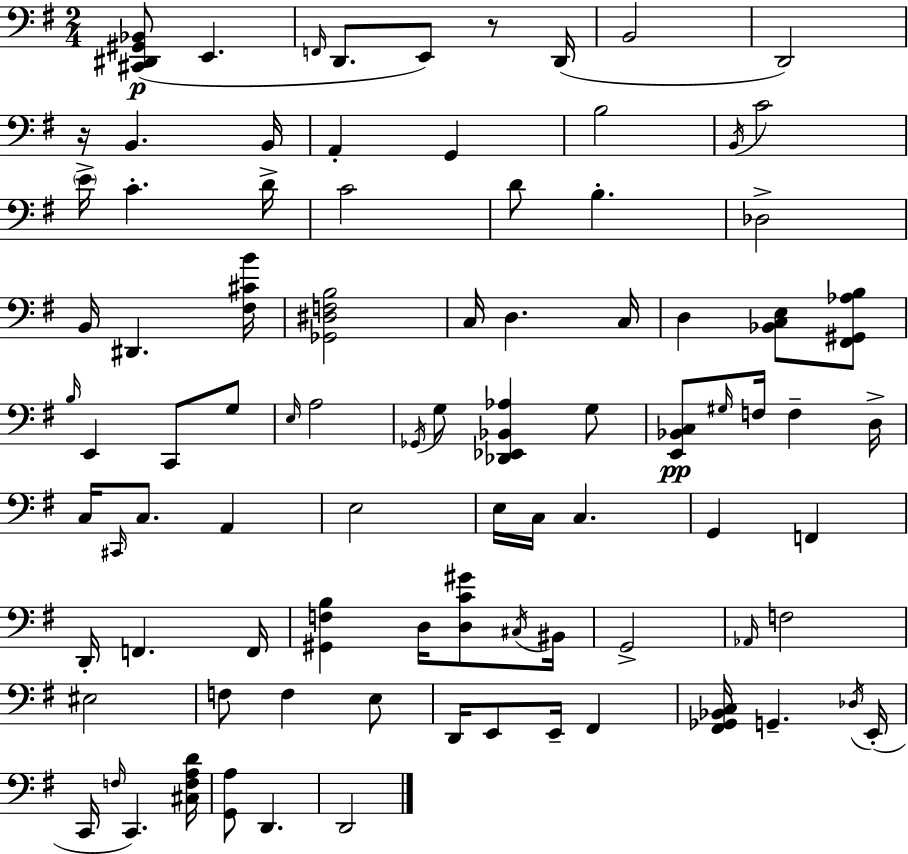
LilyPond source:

{
  \clef bass
  \numericTimeSignature
  \time 2/4
  \key e \minor
  <cis, dis, gis, bes,>8(\p e,4. | \grace { f,16 } d,8. e,8) r8 d,16( | b,2 | d,2) | \break r16 b,4. b,16 | a,4-. g,4 | b2 | \acciaccatura { b,16 } c'2 | \break \parenthesize e'16-> c'4.-. d'16-> | c'2 | d'8 b4.-. | des2-> | \break b,16 dis,4. <fis cis' b'>16 | <ges, dis f b>2 | c16 d4. c16 | d4 <bes, c e>8 <fis, gis, aes b>8 | \break \grace { b16 } e,4 c,8 g8 | \grace { e16 } a2 | \acciaccatura { ges,16 } g8 <des, ees, bes, aes>4 g8 | <e, bes, c>8\pp \grace { gis16 } f16 f4-- d16-> | \break c16 \grace { cis,16 } c8. a,4 | e2 | e16 c16 c4. | g,4 f,4 | \break d,16-. f,4. f,16 | <gis, f b>4 d16 <d c' gis'>8 \acciaccatura { cis16 } bis,16 | g,2-> | \grace { aes,16 } f2 | \break eis2 | f8 f4 e8 | d,16 e,8 e,16-- fis,4 | <fis, ges, bes, c>16 g,4.-- \acciaccatura { des16 }( e,16-. | \break c,16 \grace { f16 } c,4.) <cis f a d'>16 | <g, a>8 d,4. | d,2 | \bar "|."
}